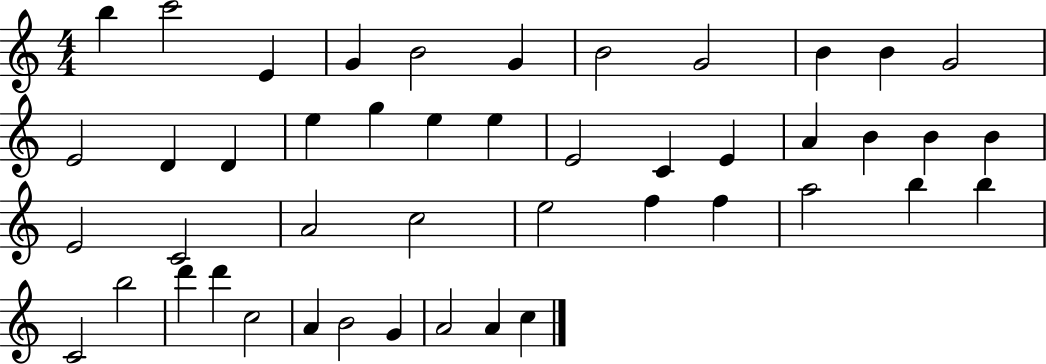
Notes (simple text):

B5/q C6/h E4/q G4/q B4/h G4/q B4/h G4/h B4/q B4/q G4/h E4/h D4/q D4/q E5/q G5/q E5/q E5/q E4/h C4/q E4/q A4/q B4/q B4/q B4/q E4/h C4/h A4/h C5/h E5/h F5/q F5/q A5/h B5/q B5/q C4/h B5/h D6/q D6/q C5/h A4/q B4/h G4/q A4/h A4/q C5/q